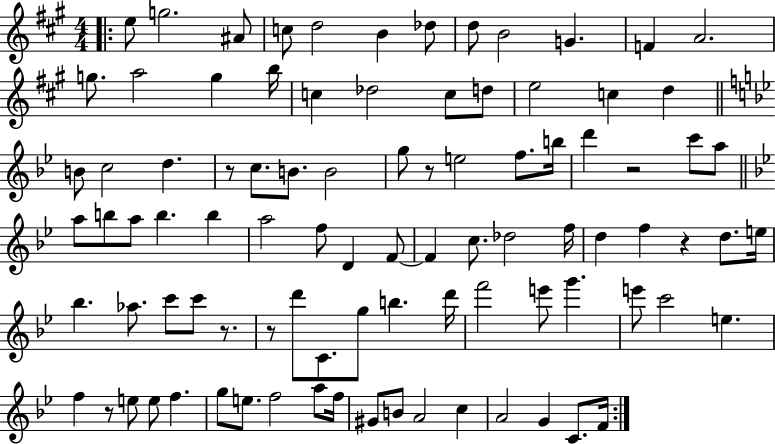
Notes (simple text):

E5/e G5/h. A#4/e C5/e D5/h B4/q Db5/e D5/e B4/h G4/q. F4/q A4/h. G5/e. A5/h G5/q B5/s C5/q Db5/h C5/e D5/e E5/h C5/q D5/q B4/e C5/h D5/q. R/e C5/e. B4/e. B4/h G5/e R/e E5/h F5/e. B5/s D6/q R/h C6/e A5/e A5/e B5/e A5/e B5/q. B5/q A5/h F5/e D4/q F4/e F4/q C5/e. Db5/h F5/s D5/q F5/q R/q D5/e. E5/s Bb5/q. Ab5/e. C6/e C6/e R/e. R/e D6/e C4/e. G5/e B5/q. D6/s F6/h E6/e G6/q. E6/e C6/h E5/q. F5/q R/e E5/e E5/e F5/q. G5/e E5/e. F5/h A5/e F5/s G#4/e B4/e A4/h C5/q A4/h G4/q C4/e. F4/s